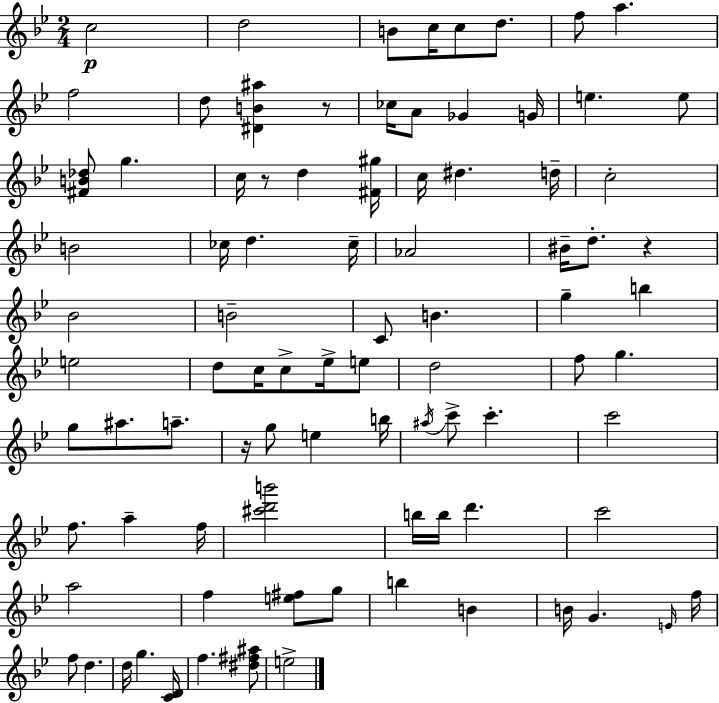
X:1
T:
M:2/4
L:1/8
K:Gm
!p!c4 | d4 | =B c/2 c d3/2 | f a3 |
f4 | d [^D=B^a]2 z | _c/2 A _G2 =G/2 | =e3 =e |
[^F=B_d] g3 | c/2 z d2 [^F^g]/2 | c/2 ^d3 !tenuto!=d/2 | .c4 |
=B4 | _c/2 d3 !tenuto!_c/2 | _A4 | !tenuto!^B/2 .d3/2 z2 |
B4 | !tenuto!=B4 | C =B3 | !tenuto!g2 =b2 |
=e4 | d c/2 !accent!c !accent!e/2 =e | d4 | f g3 |
g ^a3/2 !tenuto!=a3/2 | z/2 g =e2 =b/2 | {/^a/2} !accent!c' .c'3 | c'4 |
f3/2 !tenuto!a2 f/2 | [^c'd'=b']4 | =b/2 =b/2 d'3 | c'4 |
a4 | f2 [=e^f] g | =b2 =B2 | =B/2 G3 {=E/2} f/2 |
f d3 | d/2 g3 [CD]/2 | f3 [^d^f^a] | !accent!=e4 |]